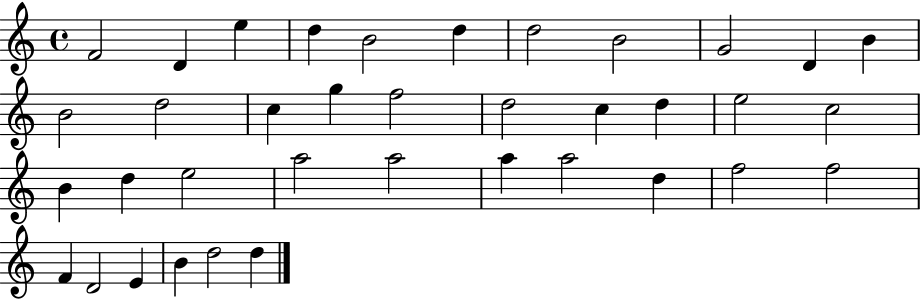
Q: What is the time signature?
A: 4/4